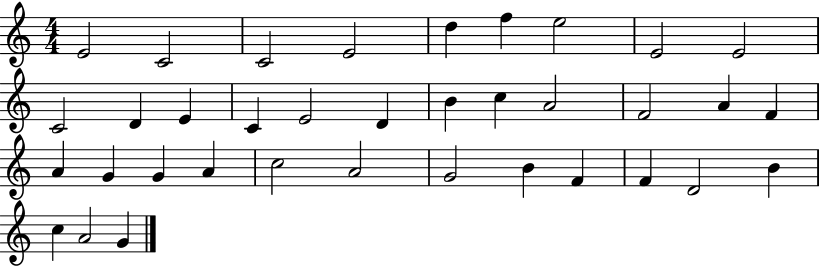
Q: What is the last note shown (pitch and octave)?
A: G4